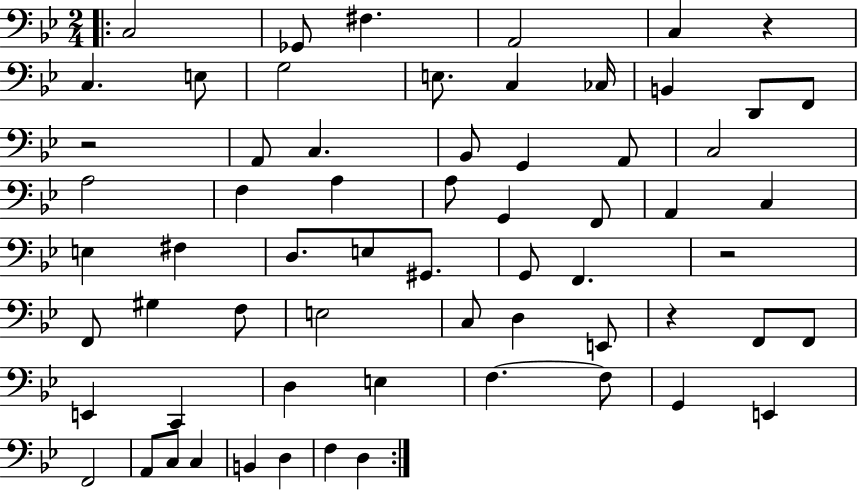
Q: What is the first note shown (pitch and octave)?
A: C3